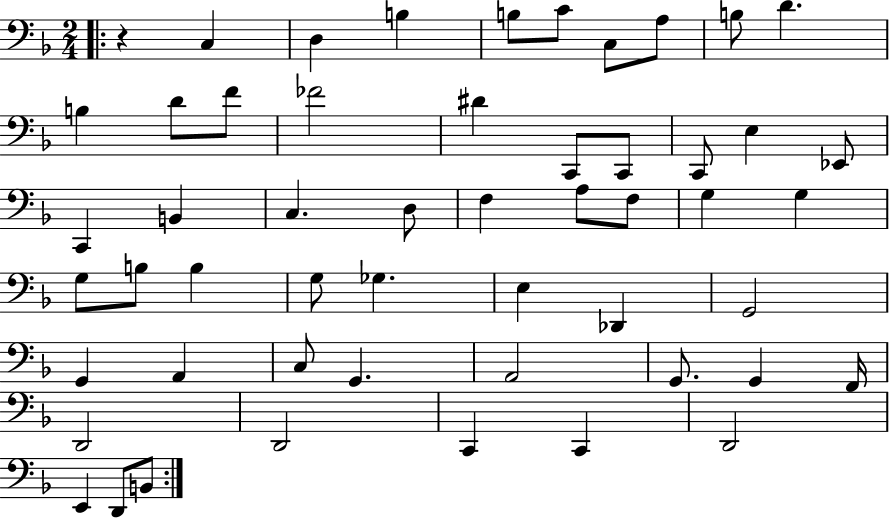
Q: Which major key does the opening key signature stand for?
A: F major